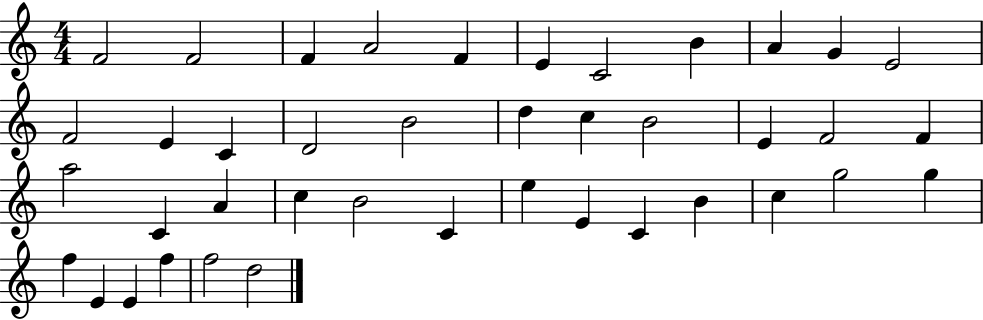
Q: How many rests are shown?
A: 0